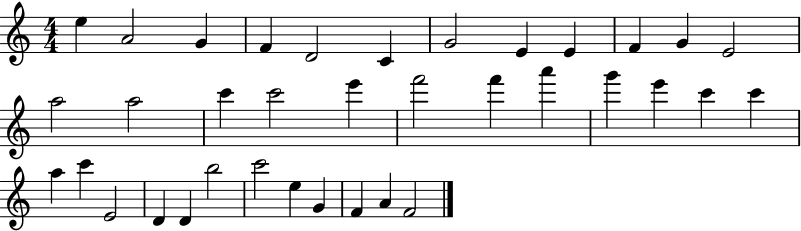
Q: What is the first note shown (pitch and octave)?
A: E5